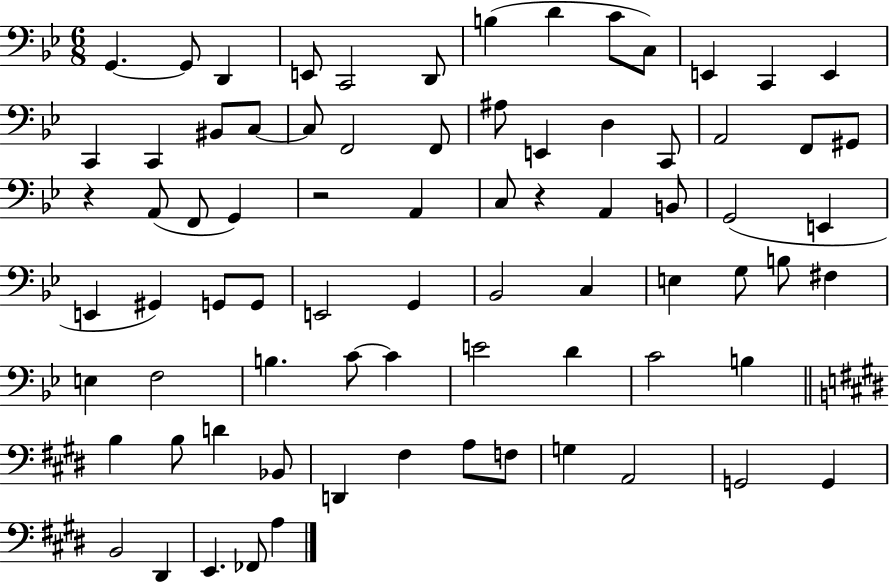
G2/q. G2/e D2/q E2/e C2/h D2/e B3/q D4/q C4/e C3/e E2/q C2/q E2/q C2/q C2/q B#2/e C3/e C3/e F2/h F2/e A#3/e E2/q D3/q C2/e A2/h F2/e G#2/e R/q A2/e F2/e G2/q R/h A2/q C3/e R/q A2/q B2/e G2/h E2/q E2/q G#2/q G2/e G2/e E2/h G2/q Bb2/h C3/q E3/q G3/e B3/e F#3/q E3/q F3/h B3/q. C4/e C4/q E4/h D4/q C4/h B3/q B3/q B3/e D4/q Bb2/e D2/q F#3/q A3/e F3/e G3/q A2/h G2/h G2/q B2/h D#2/q E2/q. Fb2/e A3/q